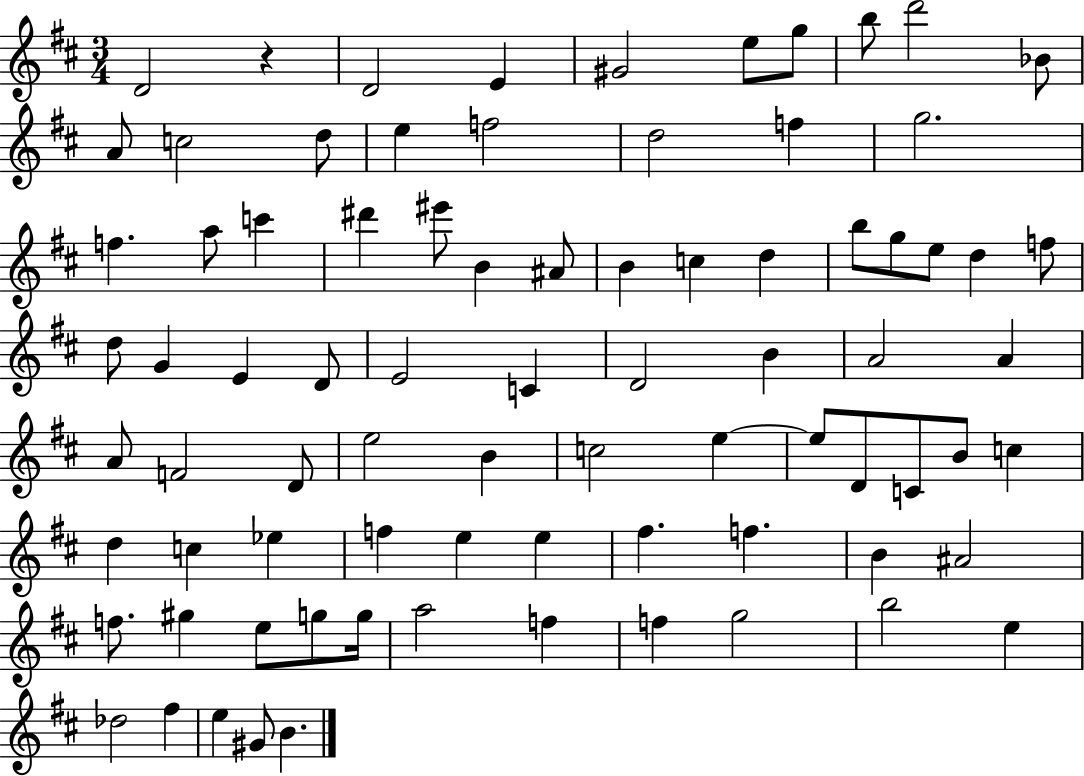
D4/h R/q D4/h E4/q G#4/h E5/e G5/e B5/e D6/h Bb4/e A4/e C5/h D5/e E5/q F5/h D5/h F5/q G5/h. F5/q. A5/e C6/q D#6/q E#6/e B4/q A#4/e B4/q C5/q D5/q B5/e G5/e E5/e D5/q F5/e D5/e G4/q E4/q D4/e E4/h C4/q D4/h B4/q A4/h A4/q A4/e F4/h D4/e E5/h B4/q C5/h E5/q E5/e D4/e C4/e B4/e C5/q D5/q C5/q Eb5/q F5/q E5/q E5/q F#5/q. F5/q. B4/q A#4/h F5/e. G#5/q E5/e G5/e G5/s A5/h F5/q F5/q G5/h B5/h E5/q Db5/h F#5/q E5/q G#4/e B4/q.